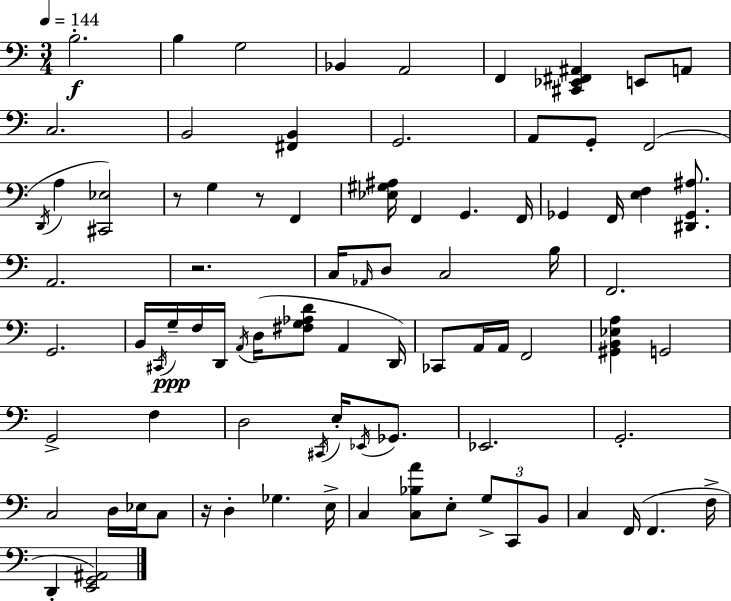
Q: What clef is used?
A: bass